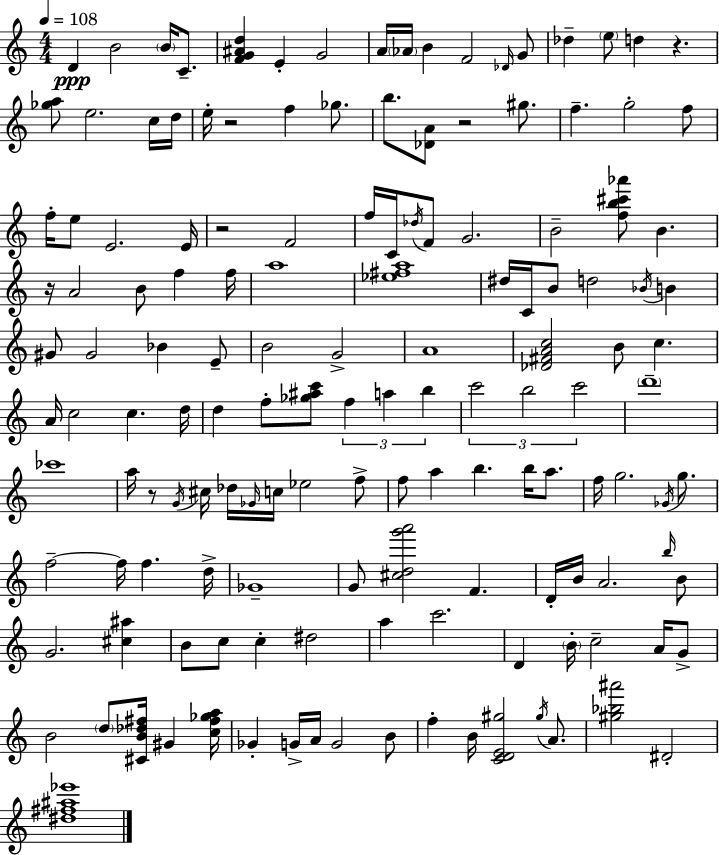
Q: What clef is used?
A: treble